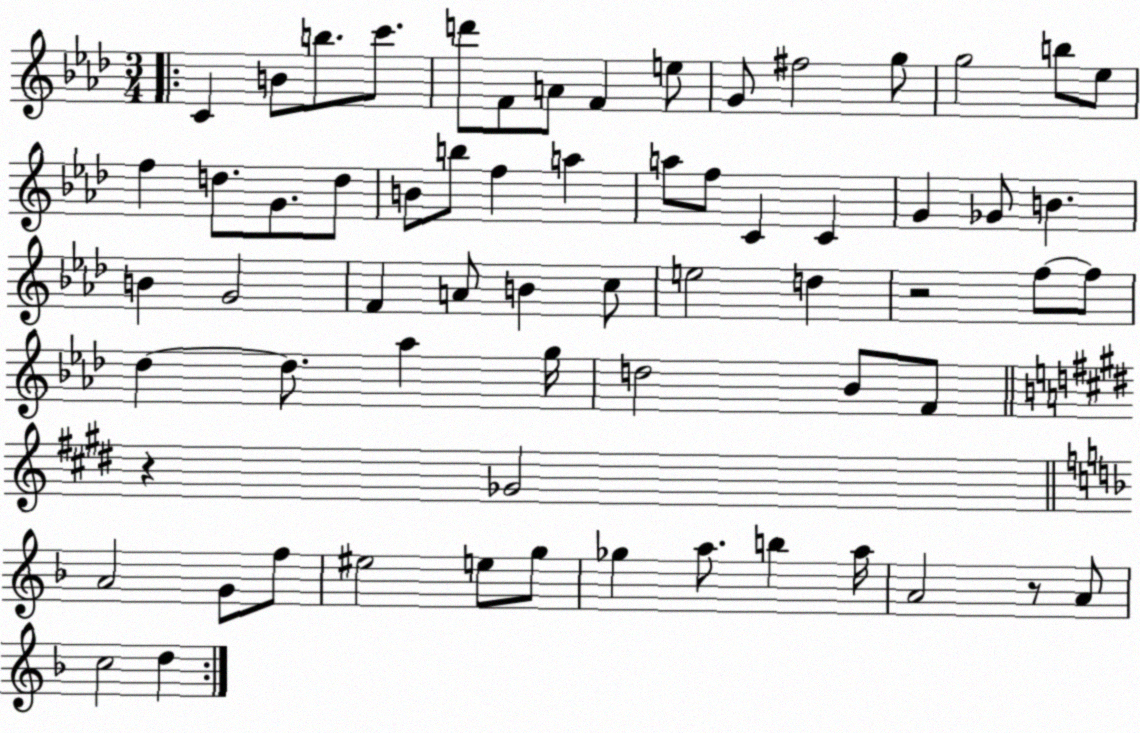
X:1
T:
M:3/4
L:1/8
K:Ab
|: C2 =B =b3/2 c'3/2 | =d' F =A F2 =e | G ^f4 g | g4 =b e |
f2 =d3/2 G3/2 =d | =B =b f2 =a2 | =a f C2 C2 | G2 _G =B3 |
=B2 G4 | F2 =A =B2 c | =e4 =d2 | z4 f- f |
d2- d3/2 a2 g/2 | =d4 B F ||
K:E
z2 _G4 ||
K:F
A4 G f | ^e4 =e g | _g2 a3/2 =b2 a/2 | A4 z A |
c4 d2 :|